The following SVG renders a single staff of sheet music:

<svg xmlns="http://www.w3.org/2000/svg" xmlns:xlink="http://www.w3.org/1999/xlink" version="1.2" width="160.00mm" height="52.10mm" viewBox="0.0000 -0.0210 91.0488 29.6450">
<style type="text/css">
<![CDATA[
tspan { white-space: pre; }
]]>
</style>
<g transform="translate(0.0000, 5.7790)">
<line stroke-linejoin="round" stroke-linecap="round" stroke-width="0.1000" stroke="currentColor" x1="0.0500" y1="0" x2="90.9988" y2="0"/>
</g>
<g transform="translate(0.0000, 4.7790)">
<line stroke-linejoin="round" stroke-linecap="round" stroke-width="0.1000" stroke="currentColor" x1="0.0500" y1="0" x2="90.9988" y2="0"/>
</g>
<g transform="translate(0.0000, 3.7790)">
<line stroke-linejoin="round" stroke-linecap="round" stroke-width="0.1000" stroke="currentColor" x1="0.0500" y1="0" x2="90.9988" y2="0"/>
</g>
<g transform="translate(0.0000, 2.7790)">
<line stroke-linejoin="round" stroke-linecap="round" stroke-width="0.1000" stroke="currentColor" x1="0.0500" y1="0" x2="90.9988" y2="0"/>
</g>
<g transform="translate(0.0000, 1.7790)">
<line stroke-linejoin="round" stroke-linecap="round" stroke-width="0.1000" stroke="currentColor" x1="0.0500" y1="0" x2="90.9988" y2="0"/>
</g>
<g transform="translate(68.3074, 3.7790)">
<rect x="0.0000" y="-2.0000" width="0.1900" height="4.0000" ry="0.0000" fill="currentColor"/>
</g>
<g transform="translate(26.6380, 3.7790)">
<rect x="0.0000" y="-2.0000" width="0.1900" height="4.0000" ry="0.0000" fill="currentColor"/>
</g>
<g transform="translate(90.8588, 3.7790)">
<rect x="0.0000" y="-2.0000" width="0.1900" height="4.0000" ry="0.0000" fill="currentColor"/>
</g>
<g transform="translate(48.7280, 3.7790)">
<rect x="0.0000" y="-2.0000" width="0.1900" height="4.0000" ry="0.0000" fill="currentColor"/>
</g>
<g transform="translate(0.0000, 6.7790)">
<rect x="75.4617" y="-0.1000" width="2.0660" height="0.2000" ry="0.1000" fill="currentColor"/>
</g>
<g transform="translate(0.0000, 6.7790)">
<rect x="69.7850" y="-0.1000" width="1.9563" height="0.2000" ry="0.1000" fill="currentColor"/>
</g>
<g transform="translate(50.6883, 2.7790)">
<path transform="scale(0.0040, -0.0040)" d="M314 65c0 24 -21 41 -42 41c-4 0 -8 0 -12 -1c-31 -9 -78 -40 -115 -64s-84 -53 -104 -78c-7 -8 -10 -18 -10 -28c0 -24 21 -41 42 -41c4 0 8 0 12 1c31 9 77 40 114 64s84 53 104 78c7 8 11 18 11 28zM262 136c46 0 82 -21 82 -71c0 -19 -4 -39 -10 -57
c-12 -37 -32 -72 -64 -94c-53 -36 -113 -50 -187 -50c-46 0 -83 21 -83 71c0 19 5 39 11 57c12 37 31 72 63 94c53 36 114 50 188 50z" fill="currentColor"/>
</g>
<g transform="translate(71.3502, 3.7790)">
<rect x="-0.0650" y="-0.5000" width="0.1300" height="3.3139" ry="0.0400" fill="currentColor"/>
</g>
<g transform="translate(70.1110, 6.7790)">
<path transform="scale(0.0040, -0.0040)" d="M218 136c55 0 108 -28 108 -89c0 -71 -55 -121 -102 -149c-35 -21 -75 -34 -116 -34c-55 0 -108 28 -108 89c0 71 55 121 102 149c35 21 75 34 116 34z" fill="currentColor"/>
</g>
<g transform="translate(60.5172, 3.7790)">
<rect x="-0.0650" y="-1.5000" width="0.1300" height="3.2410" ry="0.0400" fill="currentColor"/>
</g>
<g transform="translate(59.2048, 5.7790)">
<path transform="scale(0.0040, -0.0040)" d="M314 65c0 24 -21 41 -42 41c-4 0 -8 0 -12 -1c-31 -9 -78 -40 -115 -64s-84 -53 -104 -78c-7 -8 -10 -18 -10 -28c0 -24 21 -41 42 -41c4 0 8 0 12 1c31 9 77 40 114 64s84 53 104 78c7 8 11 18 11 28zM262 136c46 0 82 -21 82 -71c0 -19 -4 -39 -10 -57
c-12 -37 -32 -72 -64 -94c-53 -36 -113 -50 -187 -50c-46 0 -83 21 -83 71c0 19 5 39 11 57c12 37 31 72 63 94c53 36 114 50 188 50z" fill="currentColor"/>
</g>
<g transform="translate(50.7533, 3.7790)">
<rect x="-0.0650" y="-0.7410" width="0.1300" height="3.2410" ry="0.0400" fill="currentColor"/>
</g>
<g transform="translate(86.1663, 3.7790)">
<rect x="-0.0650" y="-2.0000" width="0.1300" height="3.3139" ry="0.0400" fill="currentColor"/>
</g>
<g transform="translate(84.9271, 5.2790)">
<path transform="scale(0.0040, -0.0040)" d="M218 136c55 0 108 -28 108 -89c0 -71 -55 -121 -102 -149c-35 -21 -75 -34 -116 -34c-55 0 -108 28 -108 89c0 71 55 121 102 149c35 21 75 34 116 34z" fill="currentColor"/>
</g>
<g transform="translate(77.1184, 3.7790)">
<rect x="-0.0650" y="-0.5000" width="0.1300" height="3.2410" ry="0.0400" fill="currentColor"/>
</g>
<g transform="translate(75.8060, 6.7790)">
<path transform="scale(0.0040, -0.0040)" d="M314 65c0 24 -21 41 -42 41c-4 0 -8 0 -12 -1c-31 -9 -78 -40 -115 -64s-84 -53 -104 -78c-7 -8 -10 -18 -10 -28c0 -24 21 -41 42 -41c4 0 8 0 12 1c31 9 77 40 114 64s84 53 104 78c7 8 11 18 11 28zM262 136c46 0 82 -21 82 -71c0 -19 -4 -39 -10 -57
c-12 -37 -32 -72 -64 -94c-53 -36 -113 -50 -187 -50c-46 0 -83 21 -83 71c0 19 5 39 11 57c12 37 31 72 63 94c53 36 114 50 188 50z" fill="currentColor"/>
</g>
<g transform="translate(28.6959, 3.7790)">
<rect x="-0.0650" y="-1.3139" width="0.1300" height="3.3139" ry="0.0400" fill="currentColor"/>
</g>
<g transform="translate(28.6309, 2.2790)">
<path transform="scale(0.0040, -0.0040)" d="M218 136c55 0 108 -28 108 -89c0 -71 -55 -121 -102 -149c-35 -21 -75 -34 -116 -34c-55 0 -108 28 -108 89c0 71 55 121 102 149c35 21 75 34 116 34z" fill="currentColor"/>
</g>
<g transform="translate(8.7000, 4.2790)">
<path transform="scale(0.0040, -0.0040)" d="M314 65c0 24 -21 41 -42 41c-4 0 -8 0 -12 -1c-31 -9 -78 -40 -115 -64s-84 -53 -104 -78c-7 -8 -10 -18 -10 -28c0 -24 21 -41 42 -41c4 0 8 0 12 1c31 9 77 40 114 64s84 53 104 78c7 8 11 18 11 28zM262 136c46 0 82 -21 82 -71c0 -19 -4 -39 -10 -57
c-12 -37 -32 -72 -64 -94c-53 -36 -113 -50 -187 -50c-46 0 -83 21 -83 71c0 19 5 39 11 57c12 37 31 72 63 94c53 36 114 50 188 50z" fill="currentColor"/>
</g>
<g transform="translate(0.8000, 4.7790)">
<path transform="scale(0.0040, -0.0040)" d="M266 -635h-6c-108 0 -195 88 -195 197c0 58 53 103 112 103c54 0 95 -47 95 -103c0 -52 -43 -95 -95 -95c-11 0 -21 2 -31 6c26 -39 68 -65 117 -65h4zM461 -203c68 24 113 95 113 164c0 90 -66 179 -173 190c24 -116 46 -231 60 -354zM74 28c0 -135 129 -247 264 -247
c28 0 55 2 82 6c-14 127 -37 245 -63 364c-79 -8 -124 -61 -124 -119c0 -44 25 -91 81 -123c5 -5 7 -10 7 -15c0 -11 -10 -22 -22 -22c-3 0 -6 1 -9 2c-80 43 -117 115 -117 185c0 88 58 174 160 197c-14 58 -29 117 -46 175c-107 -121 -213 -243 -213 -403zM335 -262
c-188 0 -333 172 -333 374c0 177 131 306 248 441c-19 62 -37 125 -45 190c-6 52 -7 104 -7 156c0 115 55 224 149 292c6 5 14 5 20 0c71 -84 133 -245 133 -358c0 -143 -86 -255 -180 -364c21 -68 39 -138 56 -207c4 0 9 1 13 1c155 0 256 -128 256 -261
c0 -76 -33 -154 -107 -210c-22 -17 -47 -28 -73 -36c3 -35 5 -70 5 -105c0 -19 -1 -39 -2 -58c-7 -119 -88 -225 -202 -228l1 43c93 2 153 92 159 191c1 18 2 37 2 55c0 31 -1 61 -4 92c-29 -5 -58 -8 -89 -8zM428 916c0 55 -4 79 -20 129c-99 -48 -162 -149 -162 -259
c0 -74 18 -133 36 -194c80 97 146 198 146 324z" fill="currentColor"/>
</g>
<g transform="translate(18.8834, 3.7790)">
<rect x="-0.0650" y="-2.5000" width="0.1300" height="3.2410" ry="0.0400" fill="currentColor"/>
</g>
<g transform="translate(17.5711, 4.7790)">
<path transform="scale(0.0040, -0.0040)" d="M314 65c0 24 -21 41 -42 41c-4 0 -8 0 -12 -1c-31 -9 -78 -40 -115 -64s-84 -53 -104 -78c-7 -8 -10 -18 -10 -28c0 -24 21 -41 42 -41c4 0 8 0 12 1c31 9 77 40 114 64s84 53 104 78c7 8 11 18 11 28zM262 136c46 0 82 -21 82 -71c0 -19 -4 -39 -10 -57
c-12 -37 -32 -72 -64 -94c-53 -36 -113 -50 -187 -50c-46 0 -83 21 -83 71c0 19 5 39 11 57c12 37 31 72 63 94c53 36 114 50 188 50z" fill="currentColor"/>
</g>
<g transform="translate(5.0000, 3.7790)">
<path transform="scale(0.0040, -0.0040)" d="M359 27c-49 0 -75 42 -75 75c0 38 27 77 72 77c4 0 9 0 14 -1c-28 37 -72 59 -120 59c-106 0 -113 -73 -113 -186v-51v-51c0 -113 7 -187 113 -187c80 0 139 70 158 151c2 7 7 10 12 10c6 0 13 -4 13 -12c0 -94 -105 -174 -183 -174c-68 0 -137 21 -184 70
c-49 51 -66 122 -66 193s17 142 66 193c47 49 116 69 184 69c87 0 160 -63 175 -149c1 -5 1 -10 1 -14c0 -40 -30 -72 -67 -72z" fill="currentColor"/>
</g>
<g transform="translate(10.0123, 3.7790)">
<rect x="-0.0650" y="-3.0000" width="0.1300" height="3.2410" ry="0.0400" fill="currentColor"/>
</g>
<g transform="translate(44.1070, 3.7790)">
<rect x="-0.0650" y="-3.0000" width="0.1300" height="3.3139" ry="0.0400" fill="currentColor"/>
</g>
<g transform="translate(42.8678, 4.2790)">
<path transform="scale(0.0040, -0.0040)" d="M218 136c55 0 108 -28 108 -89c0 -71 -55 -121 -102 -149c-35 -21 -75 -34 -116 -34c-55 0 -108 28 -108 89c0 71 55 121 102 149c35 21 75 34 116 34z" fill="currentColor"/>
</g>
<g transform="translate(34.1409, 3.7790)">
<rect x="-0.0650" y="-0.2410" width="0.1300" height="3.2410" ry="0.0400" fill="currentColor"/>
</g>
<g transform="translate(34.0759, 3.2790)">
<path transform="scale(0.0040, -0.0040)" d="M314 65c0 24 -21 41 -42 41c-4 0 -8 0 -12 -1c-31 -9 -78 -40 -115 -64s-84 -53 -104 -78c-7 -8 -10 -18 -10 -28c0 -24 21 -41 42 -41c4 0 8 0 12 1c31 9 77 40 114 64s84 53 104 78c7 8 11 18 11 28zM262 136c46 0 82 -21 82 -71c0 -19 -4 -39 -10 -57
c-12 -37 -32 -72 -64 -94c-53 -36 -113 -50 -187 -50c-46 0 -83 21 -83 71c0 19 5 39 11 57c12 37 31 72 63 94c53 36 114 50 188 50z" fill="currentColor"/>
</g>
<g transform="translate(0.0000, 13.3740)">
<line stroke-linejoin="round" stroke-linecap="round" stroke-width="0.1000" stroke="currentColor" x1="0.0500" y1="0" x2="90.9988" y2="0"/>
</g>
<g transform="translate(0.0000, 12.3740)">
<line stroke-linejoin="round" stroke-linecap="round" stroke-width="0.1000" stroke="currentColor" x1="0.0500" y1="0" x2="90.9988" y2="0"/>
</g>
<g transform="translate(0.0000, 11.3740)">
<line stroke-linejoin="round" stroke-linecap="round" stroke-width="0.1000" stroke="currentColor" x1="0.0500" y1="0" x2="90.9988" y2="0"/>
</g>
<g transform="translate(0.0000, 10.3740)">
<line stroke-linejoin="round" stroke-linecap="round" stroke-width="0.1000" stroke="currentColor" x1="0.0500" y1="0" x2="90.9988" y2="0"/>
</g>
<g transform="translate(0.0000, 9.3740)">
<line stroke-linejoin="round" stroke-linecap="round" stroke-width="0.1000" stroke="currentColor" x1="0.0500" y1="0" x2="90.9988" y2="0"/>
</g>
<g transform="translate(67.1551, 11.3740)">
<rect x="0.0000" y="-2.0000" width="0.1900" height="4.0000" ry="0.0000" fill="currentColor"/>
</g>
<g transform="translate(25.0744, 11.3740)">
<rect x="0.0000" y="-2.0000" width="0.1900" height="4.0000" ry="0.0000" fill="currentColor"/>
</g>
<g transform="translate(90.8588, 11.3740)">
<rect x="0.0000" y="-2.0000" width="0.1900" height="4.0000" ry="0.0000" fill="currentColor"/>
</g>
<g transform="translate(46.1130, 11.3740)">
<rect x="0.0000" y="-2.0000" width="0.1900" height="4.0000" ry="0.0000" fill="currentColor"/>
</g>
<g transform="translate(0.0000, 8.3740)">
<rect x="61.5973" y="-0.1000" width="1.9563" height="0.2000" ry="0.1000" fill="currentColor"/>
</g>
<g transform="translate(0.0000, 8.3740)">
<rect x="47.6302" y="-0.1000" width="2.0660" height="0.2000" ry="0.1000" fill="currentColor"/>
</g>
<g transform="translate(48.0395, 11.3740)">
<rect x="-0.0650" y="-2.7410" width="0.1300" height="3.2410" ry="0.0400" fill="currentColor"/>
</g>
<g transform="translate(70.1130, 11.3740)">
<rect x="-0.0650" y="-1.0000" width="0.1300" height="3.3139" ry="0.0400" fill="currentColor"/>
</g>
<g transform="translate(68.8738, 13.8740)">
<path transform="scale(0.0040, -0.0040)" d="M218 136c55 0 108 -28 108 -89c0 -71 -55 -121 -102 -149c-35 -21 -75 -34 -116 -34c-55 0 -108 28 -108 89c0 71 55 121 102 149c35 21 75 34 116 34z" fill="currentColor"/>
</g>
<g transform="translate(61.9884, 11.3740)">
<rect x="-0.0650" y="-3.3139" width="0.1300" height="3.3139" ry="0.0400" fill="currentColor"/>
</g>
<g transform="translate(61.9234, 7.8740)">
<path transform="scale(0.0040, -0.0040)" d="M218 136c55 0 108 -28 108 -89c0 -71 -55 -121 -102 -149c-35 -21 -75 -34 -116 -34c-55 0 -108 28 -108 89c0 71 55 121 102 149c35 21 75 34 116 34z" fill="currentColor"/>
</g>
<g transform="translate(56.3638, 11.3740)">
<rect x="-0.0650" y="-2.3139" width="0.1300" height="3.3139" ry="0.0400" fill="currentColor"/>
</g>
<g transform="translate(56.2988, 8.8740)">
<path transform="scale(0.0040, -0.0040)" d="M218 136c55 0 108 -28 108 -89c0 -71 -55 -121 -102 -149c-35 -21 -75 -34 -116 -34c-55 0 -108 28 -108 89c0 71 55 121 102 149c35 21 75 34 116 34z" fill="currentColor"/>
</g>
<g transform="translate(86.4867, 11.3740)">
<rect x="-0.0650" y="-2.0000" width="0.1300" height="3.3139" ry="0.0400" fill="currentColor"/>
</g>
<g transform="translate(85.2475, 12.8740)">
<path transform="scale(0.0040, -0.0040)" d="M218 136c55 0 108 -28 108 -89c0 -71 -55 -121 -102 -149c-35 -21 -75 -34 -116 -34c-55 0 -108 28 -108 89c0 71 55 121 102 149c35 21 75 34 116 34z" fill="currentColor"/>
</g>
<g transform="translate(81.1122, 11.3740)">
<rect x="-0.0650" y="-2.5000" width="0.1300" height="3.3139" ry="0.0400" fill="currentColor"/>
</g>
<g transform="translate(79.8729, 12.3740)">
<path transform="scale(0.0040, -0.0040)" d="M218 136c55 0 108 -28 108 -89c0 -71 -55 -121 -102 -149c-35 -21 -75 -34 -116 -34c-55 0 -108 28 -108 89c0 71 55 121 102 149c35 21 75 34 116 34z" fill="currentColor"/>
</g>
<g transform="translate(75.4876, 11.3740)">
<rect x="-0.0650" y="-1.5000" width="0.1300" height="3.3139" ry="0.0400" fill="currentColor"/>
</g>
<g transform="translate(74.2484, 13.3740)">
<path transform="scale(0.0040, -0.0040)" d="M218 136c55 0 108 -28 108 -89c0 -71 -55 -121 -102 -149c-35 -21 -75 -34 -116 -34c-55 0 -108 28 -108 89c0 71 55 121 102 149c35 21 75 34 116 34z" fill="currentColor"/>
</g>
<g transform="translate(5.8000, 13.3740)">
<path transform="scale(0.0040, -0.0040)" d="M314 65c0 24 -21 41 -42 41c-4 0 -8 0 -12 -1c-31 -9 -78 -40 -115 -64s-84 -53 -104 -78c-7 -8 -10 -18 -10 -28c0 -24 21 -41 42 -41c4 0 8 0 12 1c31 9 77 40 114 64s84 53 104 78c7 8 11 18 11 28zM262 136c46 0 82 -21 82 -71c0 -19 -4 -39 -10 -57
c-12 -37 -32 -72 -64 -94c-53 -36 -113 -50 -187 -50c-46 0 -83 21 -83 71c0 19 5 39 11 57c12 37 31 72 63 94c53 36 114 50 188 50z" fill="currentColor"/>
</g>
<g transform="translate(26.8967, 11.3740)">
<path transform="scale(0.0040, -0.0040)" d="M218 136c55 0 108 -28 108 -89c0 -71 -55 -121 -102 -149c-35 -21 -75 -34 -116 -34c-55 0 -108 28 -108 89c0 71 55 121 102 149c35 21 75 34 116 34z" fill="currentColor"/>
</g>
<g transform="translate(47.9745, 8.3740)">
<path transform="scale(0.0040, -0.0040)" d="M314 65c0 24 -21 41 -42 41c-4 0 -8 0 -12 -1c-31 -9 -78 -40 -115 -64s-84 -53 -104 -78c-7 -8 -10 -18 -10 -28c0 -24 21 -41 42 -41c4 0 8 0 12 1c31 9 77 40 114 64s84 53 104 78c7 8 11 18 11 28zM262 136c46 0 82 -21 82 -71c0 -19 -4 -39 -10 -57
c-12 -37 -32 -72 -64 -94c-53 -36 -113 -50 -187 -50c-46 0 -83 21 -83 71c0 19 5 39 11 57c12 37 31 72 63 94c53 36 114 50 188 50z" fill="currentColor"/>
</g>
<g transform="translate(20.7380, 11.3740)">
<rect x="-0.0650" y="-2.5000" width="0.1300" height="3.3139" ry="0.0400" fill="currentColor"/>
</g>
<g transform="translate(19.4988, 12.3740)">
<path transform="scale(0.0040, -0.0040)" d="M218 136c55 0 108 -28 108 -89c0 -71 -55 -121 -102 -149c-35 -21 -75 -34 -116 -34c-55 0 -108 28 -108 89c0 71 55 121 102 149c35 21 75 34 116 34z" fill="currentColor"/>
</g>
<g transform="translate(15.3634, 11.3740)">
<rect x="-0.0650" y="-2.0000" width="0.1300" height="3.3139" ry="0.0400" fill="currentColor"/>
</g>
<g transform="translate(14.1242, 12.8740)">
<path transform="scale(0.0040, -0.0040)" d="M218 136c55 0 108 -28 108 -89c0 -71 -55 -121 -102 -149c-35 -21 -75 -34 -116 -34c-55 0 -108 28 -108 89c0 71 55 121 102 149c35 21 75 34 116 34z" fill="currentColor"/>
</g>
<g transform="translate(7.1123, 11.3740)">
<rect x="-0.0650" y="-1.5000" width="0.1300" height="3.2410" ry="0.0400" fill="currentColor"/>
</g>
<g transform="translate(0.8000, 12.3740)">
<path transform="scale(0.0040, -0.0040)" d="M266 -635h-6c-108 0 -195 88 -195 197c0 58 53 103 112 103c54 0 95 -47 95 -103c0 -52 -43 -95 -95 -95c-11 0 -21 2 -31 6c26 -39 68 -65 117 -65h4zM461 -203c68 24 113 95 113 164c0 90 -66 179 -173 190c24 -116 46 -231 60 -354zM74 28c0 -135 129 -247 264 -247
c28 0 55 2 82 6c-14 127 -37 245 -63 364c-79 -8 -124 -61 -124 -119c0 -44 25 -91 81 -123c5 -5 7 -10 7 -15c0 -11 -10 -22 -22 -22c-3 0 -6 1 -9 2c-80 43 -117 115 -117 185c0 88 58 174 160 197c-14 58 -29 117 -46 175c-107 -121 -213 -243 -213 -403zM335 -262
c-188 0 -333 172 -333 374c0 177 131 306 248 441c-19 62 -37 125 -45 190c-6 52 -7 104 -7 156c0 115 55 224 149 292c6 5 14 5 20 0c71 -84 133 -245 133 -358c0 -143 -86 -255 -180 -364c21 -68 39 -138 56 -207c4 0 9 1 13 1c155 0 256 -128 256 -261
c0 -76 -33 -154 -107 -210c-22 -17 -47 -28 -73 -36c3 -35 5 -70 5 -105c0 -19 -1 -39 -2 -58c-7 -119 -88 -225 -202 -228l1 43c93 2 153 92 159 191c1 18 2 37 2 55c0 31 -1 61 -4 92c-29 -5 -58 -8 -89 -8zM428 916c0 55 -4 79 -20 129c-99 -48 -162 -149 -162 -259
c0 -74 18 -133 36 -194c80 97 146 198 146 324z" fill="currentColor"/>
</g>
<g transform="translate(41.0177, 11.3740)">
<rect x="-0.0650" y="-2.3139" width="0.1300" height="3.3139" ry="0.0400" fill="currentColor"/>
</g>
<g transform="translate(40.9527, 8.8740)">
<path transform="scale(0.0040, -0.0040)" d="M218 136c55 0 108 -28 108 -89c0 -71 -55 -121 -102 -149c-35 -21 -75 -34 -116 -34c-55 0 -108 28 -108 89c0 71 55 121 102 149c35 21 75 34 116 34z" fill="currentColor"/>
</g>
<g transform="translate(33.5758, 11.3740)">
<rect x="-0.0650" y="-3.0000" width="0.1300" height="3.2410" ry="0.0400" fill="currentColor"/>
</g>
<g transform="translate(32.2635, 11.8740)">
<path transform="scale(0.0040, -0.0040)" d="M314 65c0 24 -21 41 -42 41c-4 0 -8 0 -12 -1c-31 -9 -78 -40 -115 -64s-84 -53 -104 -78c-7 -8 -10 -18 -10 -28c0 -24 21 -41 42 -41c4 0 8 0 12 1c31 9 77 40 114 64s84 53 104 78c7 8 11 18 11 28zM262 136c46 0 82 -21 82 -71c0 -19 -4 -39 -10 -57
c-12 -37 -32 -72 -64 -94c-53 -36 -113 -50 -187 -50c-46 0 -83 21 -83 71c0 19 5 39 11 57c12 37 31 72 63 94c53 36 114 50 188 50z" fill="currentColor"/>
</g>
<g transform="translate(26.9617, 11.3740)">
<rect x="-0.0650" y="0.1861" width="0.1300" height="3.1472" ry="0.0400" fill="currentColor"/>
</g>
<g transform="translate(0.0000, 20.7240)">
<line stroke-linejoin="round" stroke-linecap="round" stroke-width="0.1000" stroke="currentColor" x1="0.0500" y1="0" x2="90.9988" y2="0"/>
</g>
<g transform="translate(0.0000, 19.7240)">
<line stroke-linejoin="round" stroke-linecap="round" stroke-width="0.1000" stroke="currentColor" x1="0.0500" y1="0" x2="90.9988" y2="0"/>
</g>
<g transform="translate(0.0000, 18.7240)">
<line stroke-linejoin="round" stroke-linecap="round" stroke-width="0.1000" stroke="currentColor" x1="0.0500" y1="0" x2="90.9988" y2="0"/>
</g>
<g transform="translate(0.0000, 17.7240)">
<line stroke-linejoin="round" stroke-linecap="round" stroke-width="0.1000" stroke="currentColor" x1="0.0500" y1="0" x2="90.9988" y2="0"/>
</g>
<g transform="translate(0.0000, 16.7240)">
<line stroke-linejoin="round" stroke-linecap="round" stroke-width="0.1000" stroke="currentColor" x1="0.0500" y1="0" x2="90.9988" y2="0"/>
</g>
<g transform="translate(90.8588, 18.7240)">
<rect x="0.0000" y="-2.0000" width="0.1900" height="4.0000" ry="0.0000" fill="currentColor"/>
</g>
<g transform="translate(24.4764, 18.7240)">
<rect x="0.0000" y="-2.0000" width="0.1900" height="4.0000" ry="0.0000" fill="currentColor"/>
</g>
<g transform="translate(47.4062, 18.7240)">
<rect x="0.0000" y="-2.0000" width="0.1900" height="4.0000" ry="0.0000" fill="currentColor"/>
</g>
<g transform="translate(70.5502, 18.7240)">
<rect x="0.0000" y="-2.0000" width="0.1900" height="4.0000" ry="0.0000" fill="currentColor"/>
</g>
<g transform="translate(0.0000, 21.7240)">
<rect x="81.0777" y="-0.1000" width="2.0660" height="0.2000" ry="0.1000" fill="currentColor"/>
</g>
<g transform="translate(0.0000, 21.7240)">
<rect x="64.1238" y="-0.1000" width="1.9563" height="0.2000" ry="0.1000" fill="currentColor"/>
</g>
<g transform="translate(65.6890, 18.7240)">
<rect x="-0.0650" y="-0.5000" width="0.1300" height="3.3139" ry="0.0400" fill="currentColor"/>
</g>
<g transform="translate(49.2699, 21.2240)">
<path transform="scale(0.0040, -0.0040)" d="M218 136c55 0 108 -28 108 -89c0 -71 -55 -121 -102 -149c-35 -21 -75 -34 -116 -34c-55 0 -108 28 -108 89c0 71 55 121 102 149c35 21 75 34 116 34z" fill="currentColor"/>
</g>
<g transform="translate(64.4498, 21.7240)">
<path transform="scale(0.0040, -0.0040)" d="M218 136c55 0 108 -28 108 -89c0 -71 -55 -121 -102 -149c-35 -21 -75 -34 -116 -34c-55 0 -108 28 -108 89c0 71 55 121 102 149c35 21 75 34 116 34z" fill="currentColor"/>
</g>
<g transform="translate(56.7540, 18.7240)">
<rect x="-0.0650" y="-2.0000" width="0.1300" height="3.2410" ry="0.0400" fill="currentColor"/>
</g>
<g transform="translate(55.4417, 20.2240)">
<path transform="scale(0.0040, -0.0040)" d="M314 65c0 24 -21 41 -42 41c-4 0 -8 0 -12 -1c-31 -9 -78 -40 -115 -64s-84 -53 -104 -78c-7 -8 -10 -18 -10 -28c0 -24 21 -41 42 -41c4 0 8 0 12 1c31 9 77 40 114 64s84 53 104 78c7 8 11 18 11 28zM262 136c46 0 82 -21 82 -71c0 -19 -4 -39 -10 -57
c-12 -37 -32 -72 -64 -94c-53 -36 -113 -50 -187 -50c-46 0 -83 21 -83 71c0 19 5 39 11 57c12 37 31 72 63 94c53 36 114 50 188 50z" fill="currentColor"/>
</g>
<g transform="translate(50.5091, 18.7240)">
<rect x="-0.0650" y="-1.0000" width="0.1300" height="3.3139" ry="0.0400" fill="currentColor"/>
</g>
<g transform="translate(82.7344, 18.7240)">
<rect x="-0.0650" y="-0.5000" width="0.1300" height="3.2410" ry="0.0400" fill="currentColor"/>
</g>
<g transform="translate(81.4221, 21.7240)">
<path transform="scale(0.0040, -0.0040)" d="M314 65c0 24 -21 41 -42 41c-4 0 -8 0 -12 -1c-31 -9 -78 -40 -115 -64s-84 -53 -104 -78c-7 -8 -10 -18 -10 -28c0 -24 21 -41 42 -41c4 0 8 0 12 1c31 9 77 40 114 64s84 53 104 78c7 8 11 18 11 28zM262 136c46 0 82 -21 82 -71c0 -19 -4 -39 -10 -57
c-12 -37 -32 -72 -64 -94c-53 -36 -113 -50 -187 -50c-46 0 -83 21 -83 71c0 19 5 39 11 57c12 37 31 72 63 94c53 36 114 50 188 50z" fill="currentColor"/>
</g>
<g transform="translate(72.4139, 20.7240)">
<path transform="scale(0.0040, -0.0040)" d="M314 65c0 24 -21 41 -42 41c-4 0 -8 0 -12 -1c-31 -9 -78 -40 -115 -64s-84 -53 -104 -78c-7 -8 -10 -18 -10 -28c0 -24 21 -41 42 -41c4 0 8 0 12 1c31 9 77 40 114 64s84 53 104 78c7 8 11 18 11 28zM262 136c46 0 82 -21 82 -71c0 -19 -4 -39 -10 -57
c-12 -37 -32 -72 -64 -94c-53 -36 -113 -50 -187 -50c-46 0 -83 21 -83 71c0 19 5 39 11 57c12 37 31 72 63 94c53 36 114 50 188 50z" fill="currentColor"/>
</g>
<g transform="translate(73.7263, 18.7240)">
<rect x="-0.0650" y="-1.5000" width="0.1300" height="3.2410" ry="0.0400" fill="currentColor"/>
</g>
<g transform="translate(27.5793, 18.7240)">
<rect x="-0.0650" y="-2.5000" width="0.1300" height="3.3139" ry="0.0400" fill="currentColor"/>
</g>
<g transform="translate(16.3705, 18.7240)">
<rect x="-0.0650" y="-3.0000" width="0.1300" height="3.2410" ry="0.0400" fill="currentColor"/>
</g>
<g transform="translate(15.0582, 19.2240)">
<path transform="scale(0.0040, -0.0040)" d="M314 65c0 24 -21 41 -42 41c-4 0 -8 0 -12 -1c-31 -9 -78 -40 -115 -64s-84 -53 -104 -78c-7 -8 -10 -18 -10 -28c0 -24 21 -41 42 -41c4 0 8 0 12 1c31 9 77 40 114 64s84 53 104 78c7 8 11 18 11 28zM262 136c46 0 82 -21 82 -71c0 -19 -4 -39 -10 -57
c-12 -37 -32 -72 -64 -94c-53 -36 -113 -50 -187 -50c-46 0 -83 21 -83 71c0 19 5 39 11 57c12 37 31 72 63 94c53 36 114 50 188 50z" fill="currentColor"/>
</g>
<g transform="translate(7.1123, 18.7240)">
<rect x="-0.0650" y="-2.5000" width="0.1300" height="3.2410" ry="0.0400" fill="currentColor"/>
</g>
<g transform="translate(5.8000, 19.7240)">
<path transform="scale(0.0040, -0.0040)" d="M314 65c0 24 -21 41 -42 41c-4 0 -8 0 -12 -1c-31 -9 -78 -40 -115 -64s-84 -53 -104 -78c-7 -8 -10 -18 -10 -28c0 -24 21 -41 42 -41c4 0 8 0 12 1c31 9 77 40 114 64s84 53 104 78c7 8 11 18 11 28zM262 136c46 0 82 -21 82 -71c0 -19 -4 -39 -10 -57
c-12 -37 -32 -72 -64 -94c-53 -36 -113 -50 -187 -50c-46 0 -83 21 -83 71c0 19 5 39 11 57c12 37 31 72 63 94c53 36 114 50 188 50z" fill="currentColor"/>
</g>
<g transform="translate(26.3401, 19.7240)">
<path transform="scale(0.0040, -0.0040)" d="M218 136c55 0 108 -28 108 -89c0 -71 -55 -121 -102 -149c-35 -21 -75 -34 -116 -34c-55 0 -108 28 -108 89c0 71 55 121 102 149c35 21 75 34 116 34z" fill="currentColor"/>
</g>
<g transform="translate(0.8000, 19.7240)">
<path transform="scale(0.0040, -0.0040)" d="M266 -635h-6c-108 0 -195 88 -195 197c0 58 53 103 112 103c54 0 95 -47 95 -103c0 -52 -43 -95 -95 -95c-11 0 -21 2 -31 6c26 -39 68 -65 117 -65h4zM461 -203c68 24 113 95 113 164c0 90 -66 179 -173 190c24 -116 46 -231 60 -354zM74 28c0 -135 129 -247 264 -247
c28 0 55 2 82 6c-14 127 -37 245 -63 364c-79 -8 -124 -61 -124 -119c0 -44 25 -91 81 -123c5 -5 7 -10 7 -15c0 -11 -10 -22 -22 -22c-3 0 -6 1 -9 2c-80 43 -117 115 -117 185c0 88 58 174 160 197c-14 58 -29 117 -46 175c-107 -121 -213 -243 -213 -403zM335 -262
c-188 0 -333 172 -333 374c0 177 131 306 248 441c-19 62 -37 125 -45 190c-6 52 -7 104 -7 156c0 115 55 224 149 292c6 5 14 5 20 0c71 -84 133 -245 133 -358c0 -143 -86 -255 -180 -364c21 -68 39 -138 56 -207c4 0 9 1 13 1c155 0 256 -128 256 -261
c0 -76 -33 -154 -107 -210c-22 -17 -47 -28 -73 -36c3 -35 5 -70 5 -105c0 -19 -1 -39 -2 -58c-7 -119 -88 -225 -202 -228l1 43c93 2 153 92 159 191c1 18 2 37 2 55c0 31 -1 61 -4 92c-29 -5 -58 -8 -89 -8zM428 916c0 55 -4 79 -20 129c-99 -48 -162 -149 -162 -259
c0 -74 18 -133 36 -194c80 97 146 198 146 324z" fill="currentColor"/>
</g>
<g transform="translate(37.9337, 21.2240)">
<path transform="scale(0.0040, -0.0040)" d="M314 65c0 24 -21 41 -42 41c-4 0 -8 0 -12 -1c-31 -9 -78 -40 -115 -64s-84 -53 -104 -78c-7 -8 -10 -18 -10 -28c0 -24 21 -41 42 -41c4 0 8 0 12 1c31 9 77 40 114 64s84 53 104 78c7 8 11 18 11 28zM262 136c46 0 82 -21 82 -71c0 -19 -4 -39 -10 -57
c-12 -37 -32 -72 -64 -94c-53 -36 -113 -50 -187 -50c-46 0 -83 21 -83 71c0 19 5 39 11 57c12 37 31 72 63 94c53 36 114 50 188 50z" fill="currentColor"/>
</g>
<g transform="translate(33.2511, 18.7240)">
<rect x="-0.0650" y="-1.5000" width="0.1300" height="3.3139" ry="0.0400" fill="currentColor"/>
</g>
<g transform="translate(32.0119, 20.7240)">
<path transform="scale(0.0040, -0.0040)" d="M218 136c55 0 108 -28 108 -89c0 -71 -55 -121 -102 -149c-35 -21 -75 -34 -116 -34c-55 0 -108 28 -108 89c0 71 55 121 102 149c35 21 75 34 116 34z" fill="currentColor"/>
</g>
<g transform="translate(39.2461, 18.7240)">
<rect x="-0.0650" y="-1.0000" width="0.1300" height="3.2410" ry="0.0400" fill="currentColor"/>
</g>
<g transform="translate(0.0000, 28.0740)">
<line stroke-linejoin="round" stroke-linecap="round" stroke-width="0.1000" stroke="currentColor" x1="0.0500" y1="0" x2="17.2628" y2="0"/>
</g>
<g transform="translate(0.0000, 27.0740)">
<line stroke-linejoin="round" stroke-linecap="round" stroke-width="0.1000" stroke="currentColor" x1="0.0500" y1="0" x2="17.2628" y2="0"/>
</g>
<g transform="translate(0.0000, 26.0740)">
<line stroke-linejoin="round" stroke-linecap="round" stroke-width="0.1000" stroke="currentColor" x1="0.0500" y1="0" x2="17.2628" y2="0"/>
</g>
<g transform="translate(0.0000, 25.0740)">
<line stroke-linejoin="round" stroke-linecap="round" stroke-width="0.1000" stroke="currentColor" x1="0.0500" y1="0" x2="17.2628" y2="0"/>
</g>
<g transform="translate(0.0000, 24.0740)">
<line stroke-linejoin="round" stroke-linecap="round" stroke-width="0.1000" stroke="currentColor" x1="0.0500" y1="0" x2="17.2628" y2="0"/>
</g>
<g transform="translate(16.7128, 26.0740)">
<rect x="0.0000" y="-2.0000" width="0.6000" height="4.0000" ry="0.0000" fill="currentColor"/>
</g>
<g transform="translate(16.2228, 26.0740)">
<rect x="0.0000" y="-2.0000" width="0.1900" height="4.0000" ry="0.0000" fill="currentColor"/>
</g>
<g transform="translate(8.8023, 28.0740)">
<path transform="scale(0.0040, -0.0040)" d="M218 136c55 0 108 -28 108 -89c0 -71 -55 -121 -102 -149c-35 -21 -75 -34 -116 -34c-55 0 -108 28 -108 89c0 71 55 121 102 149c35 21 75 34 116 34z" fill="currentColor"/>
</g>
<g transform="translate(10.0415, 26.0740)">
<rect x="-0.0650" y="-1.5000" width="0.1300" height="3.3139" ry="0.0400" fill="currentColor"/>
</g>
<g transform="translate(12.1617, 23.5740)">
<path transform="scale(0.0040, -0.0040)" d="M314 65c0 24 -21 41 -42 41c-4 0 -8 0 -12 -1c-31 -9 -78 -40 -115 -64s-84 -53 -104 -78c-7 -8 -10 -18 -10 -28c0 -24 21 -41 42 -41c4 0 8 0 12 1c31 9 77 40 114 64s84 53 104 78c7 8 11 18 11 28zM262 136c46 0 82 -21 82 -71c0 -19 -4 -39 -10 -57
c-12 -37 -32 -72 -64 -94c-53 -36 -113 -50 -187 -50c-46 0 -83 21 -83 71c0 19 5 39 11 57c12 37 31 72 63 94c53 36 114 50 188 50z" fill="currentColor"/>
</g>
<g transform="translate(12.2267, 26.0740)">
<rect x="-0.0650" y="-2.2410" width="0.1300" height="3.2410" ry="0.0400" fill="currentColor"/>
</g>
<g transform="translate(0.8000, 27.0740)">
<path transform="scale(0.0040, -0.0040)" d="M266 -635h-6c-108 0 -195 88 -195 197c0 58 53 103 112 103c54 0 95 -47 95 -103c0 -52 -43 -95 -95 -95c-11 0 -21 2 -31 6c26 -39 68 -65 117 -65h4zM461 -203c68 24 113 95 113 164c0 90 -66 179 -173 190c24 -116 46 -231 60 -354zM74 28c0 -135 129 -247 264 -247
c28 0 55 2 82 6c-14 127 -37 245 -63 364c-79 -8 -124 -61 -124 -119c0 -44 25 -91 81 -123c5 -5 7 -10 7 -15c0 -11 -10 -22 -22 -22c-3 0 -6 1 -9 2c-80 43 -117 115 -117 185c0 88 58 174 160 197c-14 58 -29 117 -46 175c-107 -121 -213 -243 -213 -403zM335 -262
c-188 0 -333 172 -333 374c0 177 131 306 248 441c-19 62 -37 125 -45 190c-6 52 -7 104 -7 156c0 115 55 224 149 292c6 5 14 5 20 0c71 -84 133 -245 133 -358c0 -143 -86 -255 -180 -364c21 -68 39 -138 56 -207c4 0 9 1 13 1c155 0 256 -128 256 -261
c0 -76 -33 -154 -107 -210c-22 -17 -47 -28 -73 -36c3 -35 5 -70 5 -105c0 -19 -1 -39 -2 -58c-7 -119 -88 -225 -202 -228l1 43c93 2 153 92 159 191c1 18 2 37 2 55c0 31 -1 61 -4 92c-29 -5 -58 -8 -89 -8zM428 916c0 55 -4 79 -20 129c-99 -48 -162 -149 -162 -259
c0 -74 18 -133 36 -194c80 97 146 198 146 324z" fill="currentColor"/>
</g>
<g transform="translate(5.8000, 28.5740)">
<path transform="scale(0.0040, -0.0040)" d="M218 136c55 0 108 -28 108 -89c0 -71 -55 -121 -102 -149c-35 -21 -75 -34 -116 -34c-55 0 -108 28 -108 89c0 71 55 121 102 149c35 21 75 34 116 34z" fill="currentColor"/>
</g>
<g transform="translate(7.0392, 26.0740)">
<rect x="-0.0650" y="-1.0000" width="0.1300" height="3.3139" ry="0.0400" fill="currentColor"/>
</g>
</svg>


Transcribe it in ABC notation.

X:1
T:
M:C
L:1/8
K:C
A4 G4 | e2 c4 A2 | d4 E4 | C2 C4 F2 |
E4 F2 G2 | B2 A4 g2 | a4 g2 b2 | D2 E2 G2 F2 |
G4 A4 | G2 E2 D4 | D2 F4 C2 | E4 C4 |
D2 E2 g4 |]